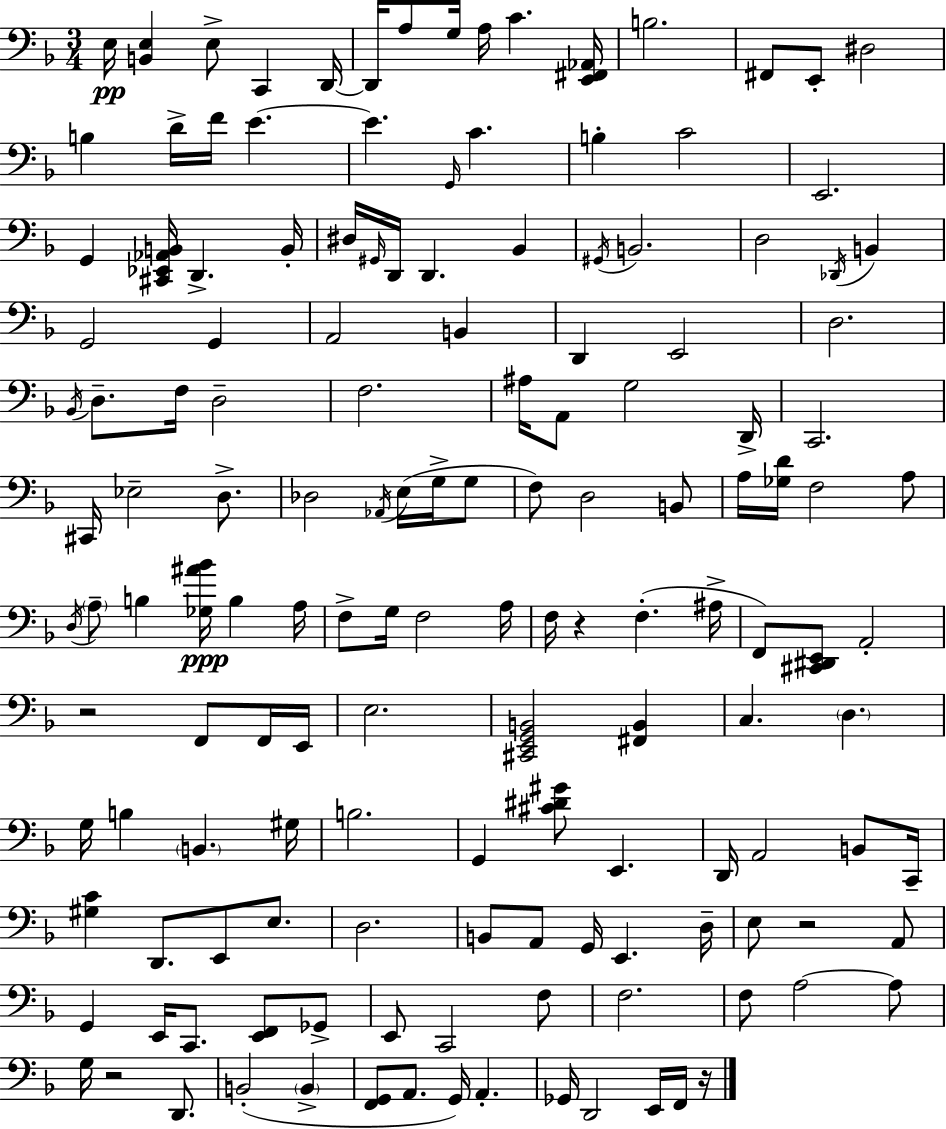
{
  \clef bass
  \numericTimeSignature
  \time 3/4
  \key f \major
  e16\pp <b, e>4 e8-> c,4 d,16~ | d,16 a8 g16 a16 c'4. <e, fis, aes,>16 | b2. | fis,8 e,8-. dis2 | \break b4 d'16-> f'16 e'4.~ | e'4. \grace { g,16 } c'4. | b4-. c'2 | e,2. | \break g,4 <cis, ees, aes, b,>16 d,4.-> b,16-. | dis16 \grace { gis,16 } d,16 d,4. bes,4 | \acciaccatura { gis,16 } b,2. | d2 \acciaccatura { des,16 } b,4 | \break g,2 g,4 | a,2 b,4 | d,4 e,2 | d2. | \break \acciaccatura { bes,16 } d8.-- f16 d2-- | f2. | ais16 a,8 g2 d,16-> | c,2. | \break cis,16 ees2-- d8.-> | des2 \acciaccatura { aes,16 }( e16 g16-> g8 | f8) d2 b,8 | a16 <ges d'>16 f2 a8 | \break \acciaccatura { d16 } \parenthesize a8-- b4 <ges ais' bes'>16\ppp b4 a16 | f8-> g16 f2 a16 | f16 r4 f4.-.( ais16-> | f,8) <cis, dis, e,>8 a,2-. | \break r2 f,8 f,16 e,16 | e2. | <cis, e, g, b,>2 <fis, b,>4 | c4. \parenthesize d4. | \break g16 b4 \parenthesize b,4. gis16 | b2. | g,4 <cis' dis' gis'>8 e,4. | d,16 a,2 b,8 c,16-- | \break <gis c'>4 d,8. e,8 e8. | d2. | b,8 a,8 g,16 e,4. d16-- | e8 r2 a,8 | \break g,4 e,16 c,8. <e, f,>8 ges,8-> | e,8 c,2 f8 | f2. | f8 a2~ a8 | \break g16 r2 d,8. | b,2-.( \parenthesize b,4-> | <f, g,>8 a,8. g,16) a,4.-. | ges,16 d,2 e,16 f,16 r16 | \break \bar "|."
}